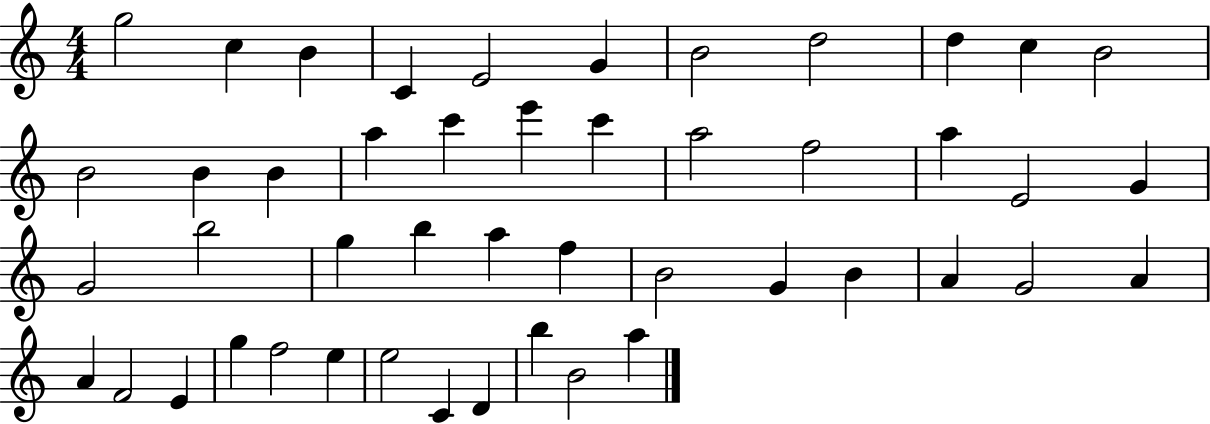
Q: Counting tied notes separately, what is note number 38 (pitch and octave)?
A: E4